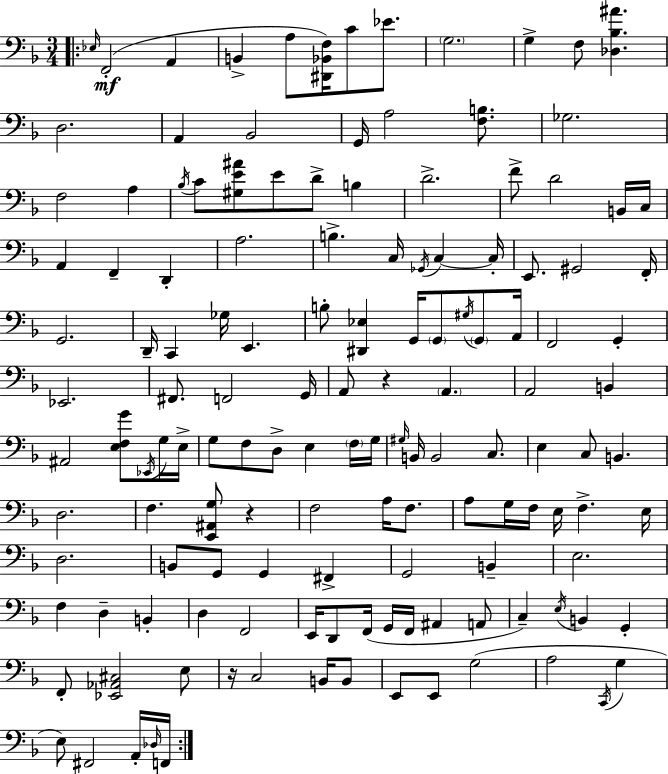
{
  \clef bass
  \numericTimeSignature
  \time 3/4
  \key f \major
  \repeat volta 2 { \bar ".|:" \grace { ees16 }(\mf f,2-. a,4 | b,4-> a8 <dis, bes, f>16) c'8 ees'8. | \parenthesize g2. | g4-> f8 <des bes ais'>4. | \break d2. | a,4 bes,2 | g,16 a2 <f b>8. | ges2. | \break f2 a4 | \acciaccatura { bes16 } c'8 <gis e' ais'>8 e'8 d'8-> b4 | d'2.-> | f'8-> d'2 b,16 c16 | \break a,4 f,4-- d,4-. | a2. | b4.-> c16 \acciaccatura { ges,16 } c4~ c16-. | e,8. gis,2 f,16-. | \break g,2. | d,16-- c,4 ges16 e,4. | b8-. <dis, ees>4 g,16 \parenthesize g,8 \acciaccatura { gis16 } \parenthesize g,8 a,16 | f,2 g,4-. | \break ees,2. | fis,8. f,2 g,16 | a,8 r4 \parenthesize a,4. | a,2 b,4 | \break ais,2 <e f g'>8 \acciaccatura { ees,16 } g16 e16-> | g8 f8 d8-> e4 \parenthesize f16 g16 | \grace { gis16 } b,16 b,2 c8. | e4 c8 b,4. | \break d2. | f4. <e, ais, g>8 r4 | f2 a16 f8. | a8 g16 f16 e16 f4.-> e16 | \break d2. | b,8 g,8 g,4 fis,4-> | g,2 b,4-- | e2. | \break f4 d4-- b,4-. | d4 f,2 | e,16 d,8 f,16( g,16 f,16 ais,4 a,8 | c4--) \acciaccatura { e16 } b,4 g,4-. | \break f,8-. <ees, aes, cis>2 e8 | r16 c2 b,16 b,8 | e,8 e,8 g2( | a2 \acciaccatura { c,16 } g4 | \break e8) fis,2 a,16-. \grace { des16 } f,16 | }
}